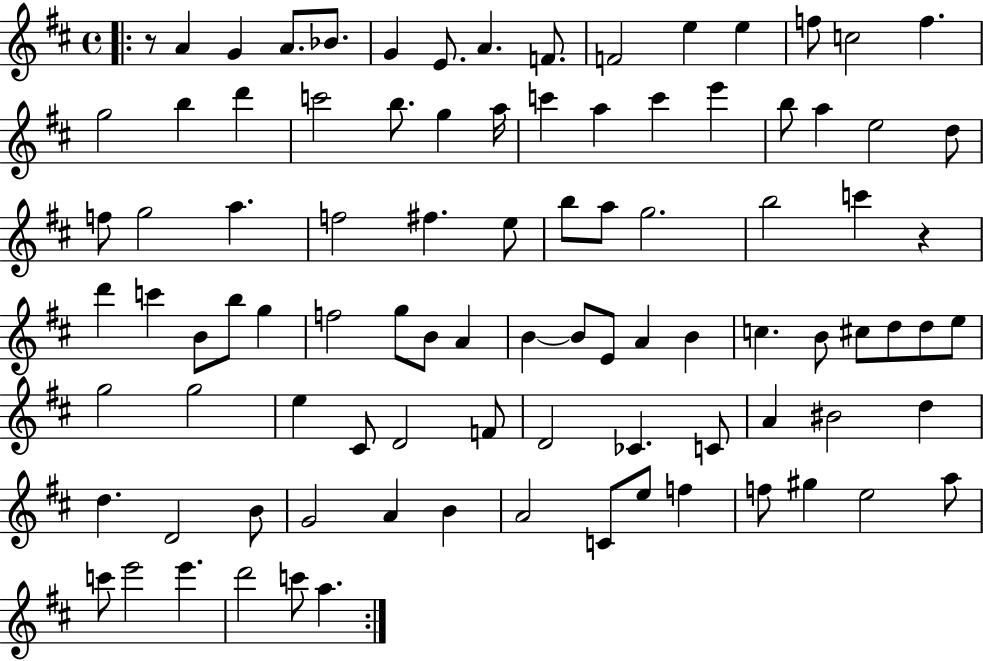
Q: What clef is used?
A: treble